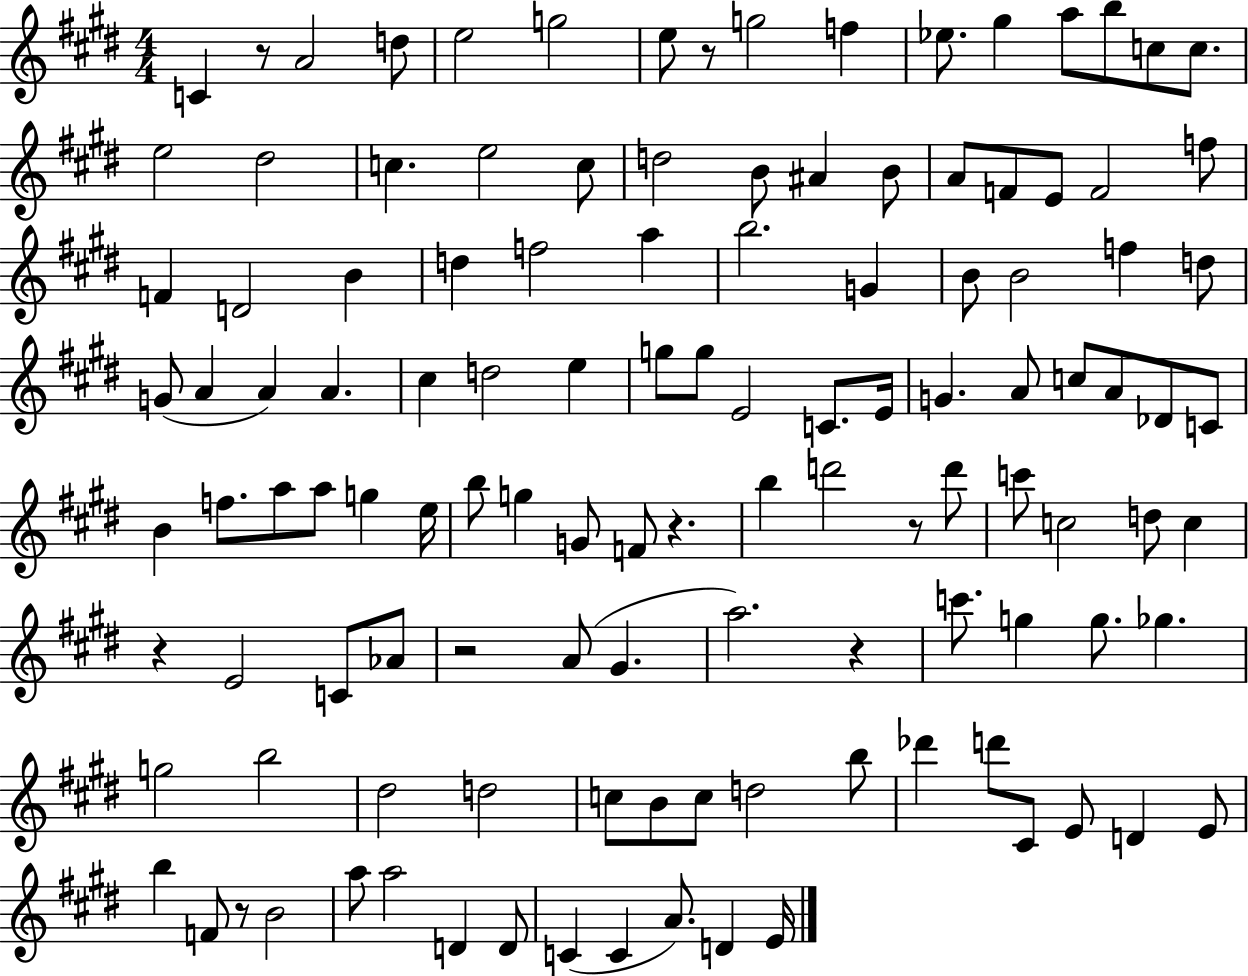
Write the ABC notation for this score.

X:1
T:
M:4/4
L:1/8
K:E
=C2 z A4 =d | e4 =g4 | e z =g4 =f2 | _e3/2 g2 a b =c =c3/2 |
e4 d4 | =c3 e4 =c | =d4 B ^A2 B | A =F E =F4 =f |
=F2 =D4 B2 | =d2 =f4 a2 | b6 =G2 | B B4 =f2 =d |
(=G A2 A2) A3 | c2 =d4 e2 | =g =g E4 =C3/2 E/2 | =G3 A =c A _D =C |
B2 =f3/2 a a =g2 e/2 | b =g2 =G =F z3 | b2 =d'4 z =d' | =c' =c4 =d =c2 |
z2 E4 =C _A | z4 (A G3 | a6) z2 | =c'3/2 =g2 =g3/2 _g3 |
=g4 b4 | d4 =d4 | =c B =c =d4 b | _d'2 =d' C E =D2 E |
b2 =F z B4 | a a4 =D2 =D | (=C2 =C2 A3/2) =D2 E/2 |]